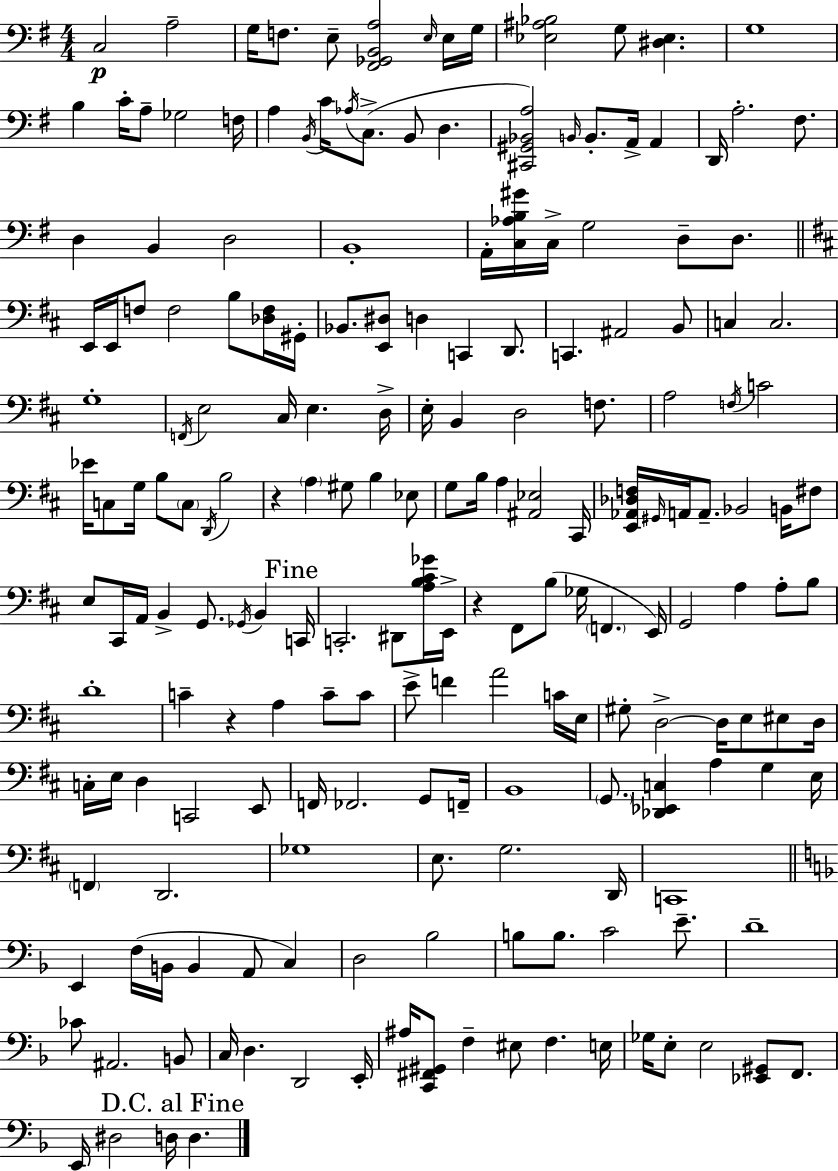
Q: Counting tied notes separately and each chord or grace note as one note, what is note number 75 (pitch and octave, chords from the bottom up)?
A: C3